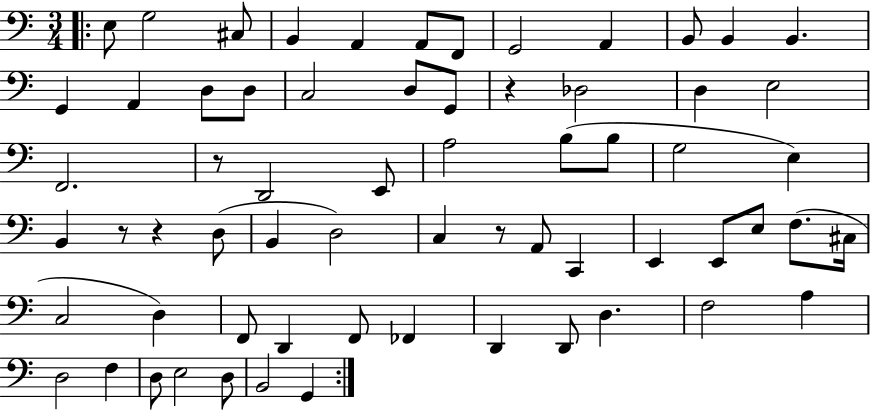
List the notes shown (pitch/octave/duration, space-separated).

E3/e G3/h C#3/e B2/q A2/q A2/e F2/e G2/h A2/q B2/e B2/q B2/q. G2/q A2/q D3/e D3/e C3/h D3/e G2/e R/q Db3/h D3/q E3/h F2/h. R/e D2/h E2/e A3/h B3/e B3/e G3/h E3/q B2/q R/e R/q D3/e B2/q D3/h C3/q R/e A2/e C2/q E2/q E2/e E3/e F3/e. C#3/s C3/h D3/q F2/e D2/q F2/e Fb2/q D2/q D2/e D3/q. F3/h A3/q D3/h F3/q D3/e E3/h D3/e B2/h G2/q